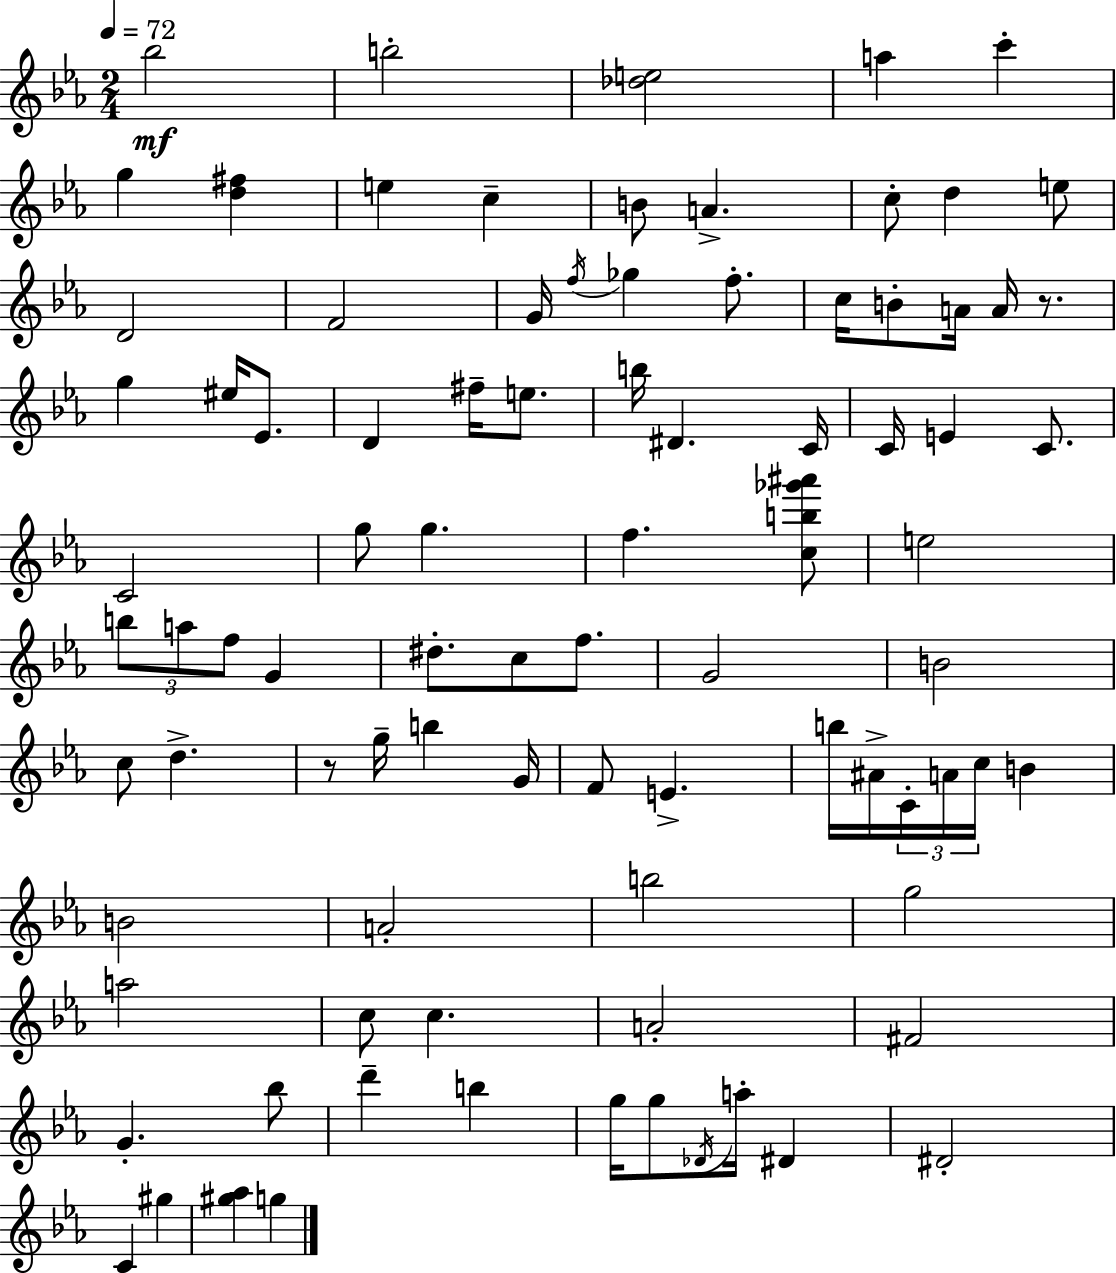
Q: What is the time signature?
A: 2/4